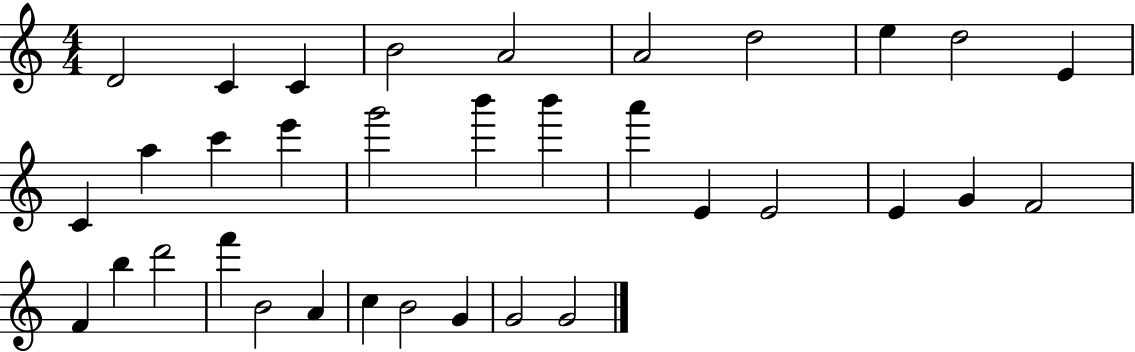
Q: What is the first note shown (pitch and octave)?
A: D4